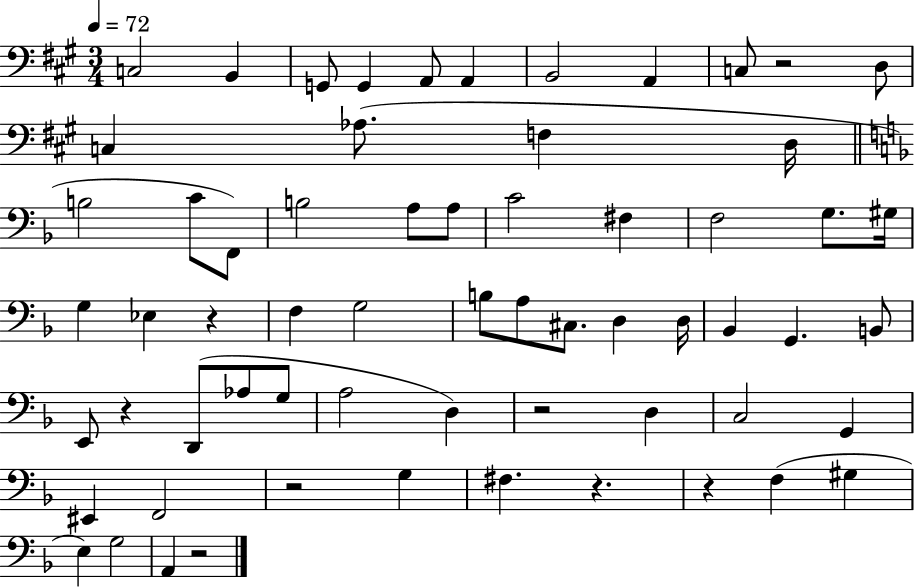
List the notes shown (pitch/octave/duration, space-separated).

C3/h B2/q G2/e G2/q A2/e A2/q B2/h A2/q C3/e R/h D3/e C3/q Ab3/e. F3/q D3/s B3/h C4/e F2/e B3/h A3/e A3/e C4/h F#3/q F3/h G3/e. G#3/s G3/q Eb3/q R/q F3/q G3/h B3/e A3/e C#3/e. D3/q D3/s Bb2/q G2/q. B2/e E2/e R/q D2/e Ab3/e G3/e A3/h D3/q R/h D3/q C3/h G2/q E#2/q F2/h R/h G3/q F#3/q. R/q. R/q F3/q G#3/q E3/q G3/h A2/q R/h